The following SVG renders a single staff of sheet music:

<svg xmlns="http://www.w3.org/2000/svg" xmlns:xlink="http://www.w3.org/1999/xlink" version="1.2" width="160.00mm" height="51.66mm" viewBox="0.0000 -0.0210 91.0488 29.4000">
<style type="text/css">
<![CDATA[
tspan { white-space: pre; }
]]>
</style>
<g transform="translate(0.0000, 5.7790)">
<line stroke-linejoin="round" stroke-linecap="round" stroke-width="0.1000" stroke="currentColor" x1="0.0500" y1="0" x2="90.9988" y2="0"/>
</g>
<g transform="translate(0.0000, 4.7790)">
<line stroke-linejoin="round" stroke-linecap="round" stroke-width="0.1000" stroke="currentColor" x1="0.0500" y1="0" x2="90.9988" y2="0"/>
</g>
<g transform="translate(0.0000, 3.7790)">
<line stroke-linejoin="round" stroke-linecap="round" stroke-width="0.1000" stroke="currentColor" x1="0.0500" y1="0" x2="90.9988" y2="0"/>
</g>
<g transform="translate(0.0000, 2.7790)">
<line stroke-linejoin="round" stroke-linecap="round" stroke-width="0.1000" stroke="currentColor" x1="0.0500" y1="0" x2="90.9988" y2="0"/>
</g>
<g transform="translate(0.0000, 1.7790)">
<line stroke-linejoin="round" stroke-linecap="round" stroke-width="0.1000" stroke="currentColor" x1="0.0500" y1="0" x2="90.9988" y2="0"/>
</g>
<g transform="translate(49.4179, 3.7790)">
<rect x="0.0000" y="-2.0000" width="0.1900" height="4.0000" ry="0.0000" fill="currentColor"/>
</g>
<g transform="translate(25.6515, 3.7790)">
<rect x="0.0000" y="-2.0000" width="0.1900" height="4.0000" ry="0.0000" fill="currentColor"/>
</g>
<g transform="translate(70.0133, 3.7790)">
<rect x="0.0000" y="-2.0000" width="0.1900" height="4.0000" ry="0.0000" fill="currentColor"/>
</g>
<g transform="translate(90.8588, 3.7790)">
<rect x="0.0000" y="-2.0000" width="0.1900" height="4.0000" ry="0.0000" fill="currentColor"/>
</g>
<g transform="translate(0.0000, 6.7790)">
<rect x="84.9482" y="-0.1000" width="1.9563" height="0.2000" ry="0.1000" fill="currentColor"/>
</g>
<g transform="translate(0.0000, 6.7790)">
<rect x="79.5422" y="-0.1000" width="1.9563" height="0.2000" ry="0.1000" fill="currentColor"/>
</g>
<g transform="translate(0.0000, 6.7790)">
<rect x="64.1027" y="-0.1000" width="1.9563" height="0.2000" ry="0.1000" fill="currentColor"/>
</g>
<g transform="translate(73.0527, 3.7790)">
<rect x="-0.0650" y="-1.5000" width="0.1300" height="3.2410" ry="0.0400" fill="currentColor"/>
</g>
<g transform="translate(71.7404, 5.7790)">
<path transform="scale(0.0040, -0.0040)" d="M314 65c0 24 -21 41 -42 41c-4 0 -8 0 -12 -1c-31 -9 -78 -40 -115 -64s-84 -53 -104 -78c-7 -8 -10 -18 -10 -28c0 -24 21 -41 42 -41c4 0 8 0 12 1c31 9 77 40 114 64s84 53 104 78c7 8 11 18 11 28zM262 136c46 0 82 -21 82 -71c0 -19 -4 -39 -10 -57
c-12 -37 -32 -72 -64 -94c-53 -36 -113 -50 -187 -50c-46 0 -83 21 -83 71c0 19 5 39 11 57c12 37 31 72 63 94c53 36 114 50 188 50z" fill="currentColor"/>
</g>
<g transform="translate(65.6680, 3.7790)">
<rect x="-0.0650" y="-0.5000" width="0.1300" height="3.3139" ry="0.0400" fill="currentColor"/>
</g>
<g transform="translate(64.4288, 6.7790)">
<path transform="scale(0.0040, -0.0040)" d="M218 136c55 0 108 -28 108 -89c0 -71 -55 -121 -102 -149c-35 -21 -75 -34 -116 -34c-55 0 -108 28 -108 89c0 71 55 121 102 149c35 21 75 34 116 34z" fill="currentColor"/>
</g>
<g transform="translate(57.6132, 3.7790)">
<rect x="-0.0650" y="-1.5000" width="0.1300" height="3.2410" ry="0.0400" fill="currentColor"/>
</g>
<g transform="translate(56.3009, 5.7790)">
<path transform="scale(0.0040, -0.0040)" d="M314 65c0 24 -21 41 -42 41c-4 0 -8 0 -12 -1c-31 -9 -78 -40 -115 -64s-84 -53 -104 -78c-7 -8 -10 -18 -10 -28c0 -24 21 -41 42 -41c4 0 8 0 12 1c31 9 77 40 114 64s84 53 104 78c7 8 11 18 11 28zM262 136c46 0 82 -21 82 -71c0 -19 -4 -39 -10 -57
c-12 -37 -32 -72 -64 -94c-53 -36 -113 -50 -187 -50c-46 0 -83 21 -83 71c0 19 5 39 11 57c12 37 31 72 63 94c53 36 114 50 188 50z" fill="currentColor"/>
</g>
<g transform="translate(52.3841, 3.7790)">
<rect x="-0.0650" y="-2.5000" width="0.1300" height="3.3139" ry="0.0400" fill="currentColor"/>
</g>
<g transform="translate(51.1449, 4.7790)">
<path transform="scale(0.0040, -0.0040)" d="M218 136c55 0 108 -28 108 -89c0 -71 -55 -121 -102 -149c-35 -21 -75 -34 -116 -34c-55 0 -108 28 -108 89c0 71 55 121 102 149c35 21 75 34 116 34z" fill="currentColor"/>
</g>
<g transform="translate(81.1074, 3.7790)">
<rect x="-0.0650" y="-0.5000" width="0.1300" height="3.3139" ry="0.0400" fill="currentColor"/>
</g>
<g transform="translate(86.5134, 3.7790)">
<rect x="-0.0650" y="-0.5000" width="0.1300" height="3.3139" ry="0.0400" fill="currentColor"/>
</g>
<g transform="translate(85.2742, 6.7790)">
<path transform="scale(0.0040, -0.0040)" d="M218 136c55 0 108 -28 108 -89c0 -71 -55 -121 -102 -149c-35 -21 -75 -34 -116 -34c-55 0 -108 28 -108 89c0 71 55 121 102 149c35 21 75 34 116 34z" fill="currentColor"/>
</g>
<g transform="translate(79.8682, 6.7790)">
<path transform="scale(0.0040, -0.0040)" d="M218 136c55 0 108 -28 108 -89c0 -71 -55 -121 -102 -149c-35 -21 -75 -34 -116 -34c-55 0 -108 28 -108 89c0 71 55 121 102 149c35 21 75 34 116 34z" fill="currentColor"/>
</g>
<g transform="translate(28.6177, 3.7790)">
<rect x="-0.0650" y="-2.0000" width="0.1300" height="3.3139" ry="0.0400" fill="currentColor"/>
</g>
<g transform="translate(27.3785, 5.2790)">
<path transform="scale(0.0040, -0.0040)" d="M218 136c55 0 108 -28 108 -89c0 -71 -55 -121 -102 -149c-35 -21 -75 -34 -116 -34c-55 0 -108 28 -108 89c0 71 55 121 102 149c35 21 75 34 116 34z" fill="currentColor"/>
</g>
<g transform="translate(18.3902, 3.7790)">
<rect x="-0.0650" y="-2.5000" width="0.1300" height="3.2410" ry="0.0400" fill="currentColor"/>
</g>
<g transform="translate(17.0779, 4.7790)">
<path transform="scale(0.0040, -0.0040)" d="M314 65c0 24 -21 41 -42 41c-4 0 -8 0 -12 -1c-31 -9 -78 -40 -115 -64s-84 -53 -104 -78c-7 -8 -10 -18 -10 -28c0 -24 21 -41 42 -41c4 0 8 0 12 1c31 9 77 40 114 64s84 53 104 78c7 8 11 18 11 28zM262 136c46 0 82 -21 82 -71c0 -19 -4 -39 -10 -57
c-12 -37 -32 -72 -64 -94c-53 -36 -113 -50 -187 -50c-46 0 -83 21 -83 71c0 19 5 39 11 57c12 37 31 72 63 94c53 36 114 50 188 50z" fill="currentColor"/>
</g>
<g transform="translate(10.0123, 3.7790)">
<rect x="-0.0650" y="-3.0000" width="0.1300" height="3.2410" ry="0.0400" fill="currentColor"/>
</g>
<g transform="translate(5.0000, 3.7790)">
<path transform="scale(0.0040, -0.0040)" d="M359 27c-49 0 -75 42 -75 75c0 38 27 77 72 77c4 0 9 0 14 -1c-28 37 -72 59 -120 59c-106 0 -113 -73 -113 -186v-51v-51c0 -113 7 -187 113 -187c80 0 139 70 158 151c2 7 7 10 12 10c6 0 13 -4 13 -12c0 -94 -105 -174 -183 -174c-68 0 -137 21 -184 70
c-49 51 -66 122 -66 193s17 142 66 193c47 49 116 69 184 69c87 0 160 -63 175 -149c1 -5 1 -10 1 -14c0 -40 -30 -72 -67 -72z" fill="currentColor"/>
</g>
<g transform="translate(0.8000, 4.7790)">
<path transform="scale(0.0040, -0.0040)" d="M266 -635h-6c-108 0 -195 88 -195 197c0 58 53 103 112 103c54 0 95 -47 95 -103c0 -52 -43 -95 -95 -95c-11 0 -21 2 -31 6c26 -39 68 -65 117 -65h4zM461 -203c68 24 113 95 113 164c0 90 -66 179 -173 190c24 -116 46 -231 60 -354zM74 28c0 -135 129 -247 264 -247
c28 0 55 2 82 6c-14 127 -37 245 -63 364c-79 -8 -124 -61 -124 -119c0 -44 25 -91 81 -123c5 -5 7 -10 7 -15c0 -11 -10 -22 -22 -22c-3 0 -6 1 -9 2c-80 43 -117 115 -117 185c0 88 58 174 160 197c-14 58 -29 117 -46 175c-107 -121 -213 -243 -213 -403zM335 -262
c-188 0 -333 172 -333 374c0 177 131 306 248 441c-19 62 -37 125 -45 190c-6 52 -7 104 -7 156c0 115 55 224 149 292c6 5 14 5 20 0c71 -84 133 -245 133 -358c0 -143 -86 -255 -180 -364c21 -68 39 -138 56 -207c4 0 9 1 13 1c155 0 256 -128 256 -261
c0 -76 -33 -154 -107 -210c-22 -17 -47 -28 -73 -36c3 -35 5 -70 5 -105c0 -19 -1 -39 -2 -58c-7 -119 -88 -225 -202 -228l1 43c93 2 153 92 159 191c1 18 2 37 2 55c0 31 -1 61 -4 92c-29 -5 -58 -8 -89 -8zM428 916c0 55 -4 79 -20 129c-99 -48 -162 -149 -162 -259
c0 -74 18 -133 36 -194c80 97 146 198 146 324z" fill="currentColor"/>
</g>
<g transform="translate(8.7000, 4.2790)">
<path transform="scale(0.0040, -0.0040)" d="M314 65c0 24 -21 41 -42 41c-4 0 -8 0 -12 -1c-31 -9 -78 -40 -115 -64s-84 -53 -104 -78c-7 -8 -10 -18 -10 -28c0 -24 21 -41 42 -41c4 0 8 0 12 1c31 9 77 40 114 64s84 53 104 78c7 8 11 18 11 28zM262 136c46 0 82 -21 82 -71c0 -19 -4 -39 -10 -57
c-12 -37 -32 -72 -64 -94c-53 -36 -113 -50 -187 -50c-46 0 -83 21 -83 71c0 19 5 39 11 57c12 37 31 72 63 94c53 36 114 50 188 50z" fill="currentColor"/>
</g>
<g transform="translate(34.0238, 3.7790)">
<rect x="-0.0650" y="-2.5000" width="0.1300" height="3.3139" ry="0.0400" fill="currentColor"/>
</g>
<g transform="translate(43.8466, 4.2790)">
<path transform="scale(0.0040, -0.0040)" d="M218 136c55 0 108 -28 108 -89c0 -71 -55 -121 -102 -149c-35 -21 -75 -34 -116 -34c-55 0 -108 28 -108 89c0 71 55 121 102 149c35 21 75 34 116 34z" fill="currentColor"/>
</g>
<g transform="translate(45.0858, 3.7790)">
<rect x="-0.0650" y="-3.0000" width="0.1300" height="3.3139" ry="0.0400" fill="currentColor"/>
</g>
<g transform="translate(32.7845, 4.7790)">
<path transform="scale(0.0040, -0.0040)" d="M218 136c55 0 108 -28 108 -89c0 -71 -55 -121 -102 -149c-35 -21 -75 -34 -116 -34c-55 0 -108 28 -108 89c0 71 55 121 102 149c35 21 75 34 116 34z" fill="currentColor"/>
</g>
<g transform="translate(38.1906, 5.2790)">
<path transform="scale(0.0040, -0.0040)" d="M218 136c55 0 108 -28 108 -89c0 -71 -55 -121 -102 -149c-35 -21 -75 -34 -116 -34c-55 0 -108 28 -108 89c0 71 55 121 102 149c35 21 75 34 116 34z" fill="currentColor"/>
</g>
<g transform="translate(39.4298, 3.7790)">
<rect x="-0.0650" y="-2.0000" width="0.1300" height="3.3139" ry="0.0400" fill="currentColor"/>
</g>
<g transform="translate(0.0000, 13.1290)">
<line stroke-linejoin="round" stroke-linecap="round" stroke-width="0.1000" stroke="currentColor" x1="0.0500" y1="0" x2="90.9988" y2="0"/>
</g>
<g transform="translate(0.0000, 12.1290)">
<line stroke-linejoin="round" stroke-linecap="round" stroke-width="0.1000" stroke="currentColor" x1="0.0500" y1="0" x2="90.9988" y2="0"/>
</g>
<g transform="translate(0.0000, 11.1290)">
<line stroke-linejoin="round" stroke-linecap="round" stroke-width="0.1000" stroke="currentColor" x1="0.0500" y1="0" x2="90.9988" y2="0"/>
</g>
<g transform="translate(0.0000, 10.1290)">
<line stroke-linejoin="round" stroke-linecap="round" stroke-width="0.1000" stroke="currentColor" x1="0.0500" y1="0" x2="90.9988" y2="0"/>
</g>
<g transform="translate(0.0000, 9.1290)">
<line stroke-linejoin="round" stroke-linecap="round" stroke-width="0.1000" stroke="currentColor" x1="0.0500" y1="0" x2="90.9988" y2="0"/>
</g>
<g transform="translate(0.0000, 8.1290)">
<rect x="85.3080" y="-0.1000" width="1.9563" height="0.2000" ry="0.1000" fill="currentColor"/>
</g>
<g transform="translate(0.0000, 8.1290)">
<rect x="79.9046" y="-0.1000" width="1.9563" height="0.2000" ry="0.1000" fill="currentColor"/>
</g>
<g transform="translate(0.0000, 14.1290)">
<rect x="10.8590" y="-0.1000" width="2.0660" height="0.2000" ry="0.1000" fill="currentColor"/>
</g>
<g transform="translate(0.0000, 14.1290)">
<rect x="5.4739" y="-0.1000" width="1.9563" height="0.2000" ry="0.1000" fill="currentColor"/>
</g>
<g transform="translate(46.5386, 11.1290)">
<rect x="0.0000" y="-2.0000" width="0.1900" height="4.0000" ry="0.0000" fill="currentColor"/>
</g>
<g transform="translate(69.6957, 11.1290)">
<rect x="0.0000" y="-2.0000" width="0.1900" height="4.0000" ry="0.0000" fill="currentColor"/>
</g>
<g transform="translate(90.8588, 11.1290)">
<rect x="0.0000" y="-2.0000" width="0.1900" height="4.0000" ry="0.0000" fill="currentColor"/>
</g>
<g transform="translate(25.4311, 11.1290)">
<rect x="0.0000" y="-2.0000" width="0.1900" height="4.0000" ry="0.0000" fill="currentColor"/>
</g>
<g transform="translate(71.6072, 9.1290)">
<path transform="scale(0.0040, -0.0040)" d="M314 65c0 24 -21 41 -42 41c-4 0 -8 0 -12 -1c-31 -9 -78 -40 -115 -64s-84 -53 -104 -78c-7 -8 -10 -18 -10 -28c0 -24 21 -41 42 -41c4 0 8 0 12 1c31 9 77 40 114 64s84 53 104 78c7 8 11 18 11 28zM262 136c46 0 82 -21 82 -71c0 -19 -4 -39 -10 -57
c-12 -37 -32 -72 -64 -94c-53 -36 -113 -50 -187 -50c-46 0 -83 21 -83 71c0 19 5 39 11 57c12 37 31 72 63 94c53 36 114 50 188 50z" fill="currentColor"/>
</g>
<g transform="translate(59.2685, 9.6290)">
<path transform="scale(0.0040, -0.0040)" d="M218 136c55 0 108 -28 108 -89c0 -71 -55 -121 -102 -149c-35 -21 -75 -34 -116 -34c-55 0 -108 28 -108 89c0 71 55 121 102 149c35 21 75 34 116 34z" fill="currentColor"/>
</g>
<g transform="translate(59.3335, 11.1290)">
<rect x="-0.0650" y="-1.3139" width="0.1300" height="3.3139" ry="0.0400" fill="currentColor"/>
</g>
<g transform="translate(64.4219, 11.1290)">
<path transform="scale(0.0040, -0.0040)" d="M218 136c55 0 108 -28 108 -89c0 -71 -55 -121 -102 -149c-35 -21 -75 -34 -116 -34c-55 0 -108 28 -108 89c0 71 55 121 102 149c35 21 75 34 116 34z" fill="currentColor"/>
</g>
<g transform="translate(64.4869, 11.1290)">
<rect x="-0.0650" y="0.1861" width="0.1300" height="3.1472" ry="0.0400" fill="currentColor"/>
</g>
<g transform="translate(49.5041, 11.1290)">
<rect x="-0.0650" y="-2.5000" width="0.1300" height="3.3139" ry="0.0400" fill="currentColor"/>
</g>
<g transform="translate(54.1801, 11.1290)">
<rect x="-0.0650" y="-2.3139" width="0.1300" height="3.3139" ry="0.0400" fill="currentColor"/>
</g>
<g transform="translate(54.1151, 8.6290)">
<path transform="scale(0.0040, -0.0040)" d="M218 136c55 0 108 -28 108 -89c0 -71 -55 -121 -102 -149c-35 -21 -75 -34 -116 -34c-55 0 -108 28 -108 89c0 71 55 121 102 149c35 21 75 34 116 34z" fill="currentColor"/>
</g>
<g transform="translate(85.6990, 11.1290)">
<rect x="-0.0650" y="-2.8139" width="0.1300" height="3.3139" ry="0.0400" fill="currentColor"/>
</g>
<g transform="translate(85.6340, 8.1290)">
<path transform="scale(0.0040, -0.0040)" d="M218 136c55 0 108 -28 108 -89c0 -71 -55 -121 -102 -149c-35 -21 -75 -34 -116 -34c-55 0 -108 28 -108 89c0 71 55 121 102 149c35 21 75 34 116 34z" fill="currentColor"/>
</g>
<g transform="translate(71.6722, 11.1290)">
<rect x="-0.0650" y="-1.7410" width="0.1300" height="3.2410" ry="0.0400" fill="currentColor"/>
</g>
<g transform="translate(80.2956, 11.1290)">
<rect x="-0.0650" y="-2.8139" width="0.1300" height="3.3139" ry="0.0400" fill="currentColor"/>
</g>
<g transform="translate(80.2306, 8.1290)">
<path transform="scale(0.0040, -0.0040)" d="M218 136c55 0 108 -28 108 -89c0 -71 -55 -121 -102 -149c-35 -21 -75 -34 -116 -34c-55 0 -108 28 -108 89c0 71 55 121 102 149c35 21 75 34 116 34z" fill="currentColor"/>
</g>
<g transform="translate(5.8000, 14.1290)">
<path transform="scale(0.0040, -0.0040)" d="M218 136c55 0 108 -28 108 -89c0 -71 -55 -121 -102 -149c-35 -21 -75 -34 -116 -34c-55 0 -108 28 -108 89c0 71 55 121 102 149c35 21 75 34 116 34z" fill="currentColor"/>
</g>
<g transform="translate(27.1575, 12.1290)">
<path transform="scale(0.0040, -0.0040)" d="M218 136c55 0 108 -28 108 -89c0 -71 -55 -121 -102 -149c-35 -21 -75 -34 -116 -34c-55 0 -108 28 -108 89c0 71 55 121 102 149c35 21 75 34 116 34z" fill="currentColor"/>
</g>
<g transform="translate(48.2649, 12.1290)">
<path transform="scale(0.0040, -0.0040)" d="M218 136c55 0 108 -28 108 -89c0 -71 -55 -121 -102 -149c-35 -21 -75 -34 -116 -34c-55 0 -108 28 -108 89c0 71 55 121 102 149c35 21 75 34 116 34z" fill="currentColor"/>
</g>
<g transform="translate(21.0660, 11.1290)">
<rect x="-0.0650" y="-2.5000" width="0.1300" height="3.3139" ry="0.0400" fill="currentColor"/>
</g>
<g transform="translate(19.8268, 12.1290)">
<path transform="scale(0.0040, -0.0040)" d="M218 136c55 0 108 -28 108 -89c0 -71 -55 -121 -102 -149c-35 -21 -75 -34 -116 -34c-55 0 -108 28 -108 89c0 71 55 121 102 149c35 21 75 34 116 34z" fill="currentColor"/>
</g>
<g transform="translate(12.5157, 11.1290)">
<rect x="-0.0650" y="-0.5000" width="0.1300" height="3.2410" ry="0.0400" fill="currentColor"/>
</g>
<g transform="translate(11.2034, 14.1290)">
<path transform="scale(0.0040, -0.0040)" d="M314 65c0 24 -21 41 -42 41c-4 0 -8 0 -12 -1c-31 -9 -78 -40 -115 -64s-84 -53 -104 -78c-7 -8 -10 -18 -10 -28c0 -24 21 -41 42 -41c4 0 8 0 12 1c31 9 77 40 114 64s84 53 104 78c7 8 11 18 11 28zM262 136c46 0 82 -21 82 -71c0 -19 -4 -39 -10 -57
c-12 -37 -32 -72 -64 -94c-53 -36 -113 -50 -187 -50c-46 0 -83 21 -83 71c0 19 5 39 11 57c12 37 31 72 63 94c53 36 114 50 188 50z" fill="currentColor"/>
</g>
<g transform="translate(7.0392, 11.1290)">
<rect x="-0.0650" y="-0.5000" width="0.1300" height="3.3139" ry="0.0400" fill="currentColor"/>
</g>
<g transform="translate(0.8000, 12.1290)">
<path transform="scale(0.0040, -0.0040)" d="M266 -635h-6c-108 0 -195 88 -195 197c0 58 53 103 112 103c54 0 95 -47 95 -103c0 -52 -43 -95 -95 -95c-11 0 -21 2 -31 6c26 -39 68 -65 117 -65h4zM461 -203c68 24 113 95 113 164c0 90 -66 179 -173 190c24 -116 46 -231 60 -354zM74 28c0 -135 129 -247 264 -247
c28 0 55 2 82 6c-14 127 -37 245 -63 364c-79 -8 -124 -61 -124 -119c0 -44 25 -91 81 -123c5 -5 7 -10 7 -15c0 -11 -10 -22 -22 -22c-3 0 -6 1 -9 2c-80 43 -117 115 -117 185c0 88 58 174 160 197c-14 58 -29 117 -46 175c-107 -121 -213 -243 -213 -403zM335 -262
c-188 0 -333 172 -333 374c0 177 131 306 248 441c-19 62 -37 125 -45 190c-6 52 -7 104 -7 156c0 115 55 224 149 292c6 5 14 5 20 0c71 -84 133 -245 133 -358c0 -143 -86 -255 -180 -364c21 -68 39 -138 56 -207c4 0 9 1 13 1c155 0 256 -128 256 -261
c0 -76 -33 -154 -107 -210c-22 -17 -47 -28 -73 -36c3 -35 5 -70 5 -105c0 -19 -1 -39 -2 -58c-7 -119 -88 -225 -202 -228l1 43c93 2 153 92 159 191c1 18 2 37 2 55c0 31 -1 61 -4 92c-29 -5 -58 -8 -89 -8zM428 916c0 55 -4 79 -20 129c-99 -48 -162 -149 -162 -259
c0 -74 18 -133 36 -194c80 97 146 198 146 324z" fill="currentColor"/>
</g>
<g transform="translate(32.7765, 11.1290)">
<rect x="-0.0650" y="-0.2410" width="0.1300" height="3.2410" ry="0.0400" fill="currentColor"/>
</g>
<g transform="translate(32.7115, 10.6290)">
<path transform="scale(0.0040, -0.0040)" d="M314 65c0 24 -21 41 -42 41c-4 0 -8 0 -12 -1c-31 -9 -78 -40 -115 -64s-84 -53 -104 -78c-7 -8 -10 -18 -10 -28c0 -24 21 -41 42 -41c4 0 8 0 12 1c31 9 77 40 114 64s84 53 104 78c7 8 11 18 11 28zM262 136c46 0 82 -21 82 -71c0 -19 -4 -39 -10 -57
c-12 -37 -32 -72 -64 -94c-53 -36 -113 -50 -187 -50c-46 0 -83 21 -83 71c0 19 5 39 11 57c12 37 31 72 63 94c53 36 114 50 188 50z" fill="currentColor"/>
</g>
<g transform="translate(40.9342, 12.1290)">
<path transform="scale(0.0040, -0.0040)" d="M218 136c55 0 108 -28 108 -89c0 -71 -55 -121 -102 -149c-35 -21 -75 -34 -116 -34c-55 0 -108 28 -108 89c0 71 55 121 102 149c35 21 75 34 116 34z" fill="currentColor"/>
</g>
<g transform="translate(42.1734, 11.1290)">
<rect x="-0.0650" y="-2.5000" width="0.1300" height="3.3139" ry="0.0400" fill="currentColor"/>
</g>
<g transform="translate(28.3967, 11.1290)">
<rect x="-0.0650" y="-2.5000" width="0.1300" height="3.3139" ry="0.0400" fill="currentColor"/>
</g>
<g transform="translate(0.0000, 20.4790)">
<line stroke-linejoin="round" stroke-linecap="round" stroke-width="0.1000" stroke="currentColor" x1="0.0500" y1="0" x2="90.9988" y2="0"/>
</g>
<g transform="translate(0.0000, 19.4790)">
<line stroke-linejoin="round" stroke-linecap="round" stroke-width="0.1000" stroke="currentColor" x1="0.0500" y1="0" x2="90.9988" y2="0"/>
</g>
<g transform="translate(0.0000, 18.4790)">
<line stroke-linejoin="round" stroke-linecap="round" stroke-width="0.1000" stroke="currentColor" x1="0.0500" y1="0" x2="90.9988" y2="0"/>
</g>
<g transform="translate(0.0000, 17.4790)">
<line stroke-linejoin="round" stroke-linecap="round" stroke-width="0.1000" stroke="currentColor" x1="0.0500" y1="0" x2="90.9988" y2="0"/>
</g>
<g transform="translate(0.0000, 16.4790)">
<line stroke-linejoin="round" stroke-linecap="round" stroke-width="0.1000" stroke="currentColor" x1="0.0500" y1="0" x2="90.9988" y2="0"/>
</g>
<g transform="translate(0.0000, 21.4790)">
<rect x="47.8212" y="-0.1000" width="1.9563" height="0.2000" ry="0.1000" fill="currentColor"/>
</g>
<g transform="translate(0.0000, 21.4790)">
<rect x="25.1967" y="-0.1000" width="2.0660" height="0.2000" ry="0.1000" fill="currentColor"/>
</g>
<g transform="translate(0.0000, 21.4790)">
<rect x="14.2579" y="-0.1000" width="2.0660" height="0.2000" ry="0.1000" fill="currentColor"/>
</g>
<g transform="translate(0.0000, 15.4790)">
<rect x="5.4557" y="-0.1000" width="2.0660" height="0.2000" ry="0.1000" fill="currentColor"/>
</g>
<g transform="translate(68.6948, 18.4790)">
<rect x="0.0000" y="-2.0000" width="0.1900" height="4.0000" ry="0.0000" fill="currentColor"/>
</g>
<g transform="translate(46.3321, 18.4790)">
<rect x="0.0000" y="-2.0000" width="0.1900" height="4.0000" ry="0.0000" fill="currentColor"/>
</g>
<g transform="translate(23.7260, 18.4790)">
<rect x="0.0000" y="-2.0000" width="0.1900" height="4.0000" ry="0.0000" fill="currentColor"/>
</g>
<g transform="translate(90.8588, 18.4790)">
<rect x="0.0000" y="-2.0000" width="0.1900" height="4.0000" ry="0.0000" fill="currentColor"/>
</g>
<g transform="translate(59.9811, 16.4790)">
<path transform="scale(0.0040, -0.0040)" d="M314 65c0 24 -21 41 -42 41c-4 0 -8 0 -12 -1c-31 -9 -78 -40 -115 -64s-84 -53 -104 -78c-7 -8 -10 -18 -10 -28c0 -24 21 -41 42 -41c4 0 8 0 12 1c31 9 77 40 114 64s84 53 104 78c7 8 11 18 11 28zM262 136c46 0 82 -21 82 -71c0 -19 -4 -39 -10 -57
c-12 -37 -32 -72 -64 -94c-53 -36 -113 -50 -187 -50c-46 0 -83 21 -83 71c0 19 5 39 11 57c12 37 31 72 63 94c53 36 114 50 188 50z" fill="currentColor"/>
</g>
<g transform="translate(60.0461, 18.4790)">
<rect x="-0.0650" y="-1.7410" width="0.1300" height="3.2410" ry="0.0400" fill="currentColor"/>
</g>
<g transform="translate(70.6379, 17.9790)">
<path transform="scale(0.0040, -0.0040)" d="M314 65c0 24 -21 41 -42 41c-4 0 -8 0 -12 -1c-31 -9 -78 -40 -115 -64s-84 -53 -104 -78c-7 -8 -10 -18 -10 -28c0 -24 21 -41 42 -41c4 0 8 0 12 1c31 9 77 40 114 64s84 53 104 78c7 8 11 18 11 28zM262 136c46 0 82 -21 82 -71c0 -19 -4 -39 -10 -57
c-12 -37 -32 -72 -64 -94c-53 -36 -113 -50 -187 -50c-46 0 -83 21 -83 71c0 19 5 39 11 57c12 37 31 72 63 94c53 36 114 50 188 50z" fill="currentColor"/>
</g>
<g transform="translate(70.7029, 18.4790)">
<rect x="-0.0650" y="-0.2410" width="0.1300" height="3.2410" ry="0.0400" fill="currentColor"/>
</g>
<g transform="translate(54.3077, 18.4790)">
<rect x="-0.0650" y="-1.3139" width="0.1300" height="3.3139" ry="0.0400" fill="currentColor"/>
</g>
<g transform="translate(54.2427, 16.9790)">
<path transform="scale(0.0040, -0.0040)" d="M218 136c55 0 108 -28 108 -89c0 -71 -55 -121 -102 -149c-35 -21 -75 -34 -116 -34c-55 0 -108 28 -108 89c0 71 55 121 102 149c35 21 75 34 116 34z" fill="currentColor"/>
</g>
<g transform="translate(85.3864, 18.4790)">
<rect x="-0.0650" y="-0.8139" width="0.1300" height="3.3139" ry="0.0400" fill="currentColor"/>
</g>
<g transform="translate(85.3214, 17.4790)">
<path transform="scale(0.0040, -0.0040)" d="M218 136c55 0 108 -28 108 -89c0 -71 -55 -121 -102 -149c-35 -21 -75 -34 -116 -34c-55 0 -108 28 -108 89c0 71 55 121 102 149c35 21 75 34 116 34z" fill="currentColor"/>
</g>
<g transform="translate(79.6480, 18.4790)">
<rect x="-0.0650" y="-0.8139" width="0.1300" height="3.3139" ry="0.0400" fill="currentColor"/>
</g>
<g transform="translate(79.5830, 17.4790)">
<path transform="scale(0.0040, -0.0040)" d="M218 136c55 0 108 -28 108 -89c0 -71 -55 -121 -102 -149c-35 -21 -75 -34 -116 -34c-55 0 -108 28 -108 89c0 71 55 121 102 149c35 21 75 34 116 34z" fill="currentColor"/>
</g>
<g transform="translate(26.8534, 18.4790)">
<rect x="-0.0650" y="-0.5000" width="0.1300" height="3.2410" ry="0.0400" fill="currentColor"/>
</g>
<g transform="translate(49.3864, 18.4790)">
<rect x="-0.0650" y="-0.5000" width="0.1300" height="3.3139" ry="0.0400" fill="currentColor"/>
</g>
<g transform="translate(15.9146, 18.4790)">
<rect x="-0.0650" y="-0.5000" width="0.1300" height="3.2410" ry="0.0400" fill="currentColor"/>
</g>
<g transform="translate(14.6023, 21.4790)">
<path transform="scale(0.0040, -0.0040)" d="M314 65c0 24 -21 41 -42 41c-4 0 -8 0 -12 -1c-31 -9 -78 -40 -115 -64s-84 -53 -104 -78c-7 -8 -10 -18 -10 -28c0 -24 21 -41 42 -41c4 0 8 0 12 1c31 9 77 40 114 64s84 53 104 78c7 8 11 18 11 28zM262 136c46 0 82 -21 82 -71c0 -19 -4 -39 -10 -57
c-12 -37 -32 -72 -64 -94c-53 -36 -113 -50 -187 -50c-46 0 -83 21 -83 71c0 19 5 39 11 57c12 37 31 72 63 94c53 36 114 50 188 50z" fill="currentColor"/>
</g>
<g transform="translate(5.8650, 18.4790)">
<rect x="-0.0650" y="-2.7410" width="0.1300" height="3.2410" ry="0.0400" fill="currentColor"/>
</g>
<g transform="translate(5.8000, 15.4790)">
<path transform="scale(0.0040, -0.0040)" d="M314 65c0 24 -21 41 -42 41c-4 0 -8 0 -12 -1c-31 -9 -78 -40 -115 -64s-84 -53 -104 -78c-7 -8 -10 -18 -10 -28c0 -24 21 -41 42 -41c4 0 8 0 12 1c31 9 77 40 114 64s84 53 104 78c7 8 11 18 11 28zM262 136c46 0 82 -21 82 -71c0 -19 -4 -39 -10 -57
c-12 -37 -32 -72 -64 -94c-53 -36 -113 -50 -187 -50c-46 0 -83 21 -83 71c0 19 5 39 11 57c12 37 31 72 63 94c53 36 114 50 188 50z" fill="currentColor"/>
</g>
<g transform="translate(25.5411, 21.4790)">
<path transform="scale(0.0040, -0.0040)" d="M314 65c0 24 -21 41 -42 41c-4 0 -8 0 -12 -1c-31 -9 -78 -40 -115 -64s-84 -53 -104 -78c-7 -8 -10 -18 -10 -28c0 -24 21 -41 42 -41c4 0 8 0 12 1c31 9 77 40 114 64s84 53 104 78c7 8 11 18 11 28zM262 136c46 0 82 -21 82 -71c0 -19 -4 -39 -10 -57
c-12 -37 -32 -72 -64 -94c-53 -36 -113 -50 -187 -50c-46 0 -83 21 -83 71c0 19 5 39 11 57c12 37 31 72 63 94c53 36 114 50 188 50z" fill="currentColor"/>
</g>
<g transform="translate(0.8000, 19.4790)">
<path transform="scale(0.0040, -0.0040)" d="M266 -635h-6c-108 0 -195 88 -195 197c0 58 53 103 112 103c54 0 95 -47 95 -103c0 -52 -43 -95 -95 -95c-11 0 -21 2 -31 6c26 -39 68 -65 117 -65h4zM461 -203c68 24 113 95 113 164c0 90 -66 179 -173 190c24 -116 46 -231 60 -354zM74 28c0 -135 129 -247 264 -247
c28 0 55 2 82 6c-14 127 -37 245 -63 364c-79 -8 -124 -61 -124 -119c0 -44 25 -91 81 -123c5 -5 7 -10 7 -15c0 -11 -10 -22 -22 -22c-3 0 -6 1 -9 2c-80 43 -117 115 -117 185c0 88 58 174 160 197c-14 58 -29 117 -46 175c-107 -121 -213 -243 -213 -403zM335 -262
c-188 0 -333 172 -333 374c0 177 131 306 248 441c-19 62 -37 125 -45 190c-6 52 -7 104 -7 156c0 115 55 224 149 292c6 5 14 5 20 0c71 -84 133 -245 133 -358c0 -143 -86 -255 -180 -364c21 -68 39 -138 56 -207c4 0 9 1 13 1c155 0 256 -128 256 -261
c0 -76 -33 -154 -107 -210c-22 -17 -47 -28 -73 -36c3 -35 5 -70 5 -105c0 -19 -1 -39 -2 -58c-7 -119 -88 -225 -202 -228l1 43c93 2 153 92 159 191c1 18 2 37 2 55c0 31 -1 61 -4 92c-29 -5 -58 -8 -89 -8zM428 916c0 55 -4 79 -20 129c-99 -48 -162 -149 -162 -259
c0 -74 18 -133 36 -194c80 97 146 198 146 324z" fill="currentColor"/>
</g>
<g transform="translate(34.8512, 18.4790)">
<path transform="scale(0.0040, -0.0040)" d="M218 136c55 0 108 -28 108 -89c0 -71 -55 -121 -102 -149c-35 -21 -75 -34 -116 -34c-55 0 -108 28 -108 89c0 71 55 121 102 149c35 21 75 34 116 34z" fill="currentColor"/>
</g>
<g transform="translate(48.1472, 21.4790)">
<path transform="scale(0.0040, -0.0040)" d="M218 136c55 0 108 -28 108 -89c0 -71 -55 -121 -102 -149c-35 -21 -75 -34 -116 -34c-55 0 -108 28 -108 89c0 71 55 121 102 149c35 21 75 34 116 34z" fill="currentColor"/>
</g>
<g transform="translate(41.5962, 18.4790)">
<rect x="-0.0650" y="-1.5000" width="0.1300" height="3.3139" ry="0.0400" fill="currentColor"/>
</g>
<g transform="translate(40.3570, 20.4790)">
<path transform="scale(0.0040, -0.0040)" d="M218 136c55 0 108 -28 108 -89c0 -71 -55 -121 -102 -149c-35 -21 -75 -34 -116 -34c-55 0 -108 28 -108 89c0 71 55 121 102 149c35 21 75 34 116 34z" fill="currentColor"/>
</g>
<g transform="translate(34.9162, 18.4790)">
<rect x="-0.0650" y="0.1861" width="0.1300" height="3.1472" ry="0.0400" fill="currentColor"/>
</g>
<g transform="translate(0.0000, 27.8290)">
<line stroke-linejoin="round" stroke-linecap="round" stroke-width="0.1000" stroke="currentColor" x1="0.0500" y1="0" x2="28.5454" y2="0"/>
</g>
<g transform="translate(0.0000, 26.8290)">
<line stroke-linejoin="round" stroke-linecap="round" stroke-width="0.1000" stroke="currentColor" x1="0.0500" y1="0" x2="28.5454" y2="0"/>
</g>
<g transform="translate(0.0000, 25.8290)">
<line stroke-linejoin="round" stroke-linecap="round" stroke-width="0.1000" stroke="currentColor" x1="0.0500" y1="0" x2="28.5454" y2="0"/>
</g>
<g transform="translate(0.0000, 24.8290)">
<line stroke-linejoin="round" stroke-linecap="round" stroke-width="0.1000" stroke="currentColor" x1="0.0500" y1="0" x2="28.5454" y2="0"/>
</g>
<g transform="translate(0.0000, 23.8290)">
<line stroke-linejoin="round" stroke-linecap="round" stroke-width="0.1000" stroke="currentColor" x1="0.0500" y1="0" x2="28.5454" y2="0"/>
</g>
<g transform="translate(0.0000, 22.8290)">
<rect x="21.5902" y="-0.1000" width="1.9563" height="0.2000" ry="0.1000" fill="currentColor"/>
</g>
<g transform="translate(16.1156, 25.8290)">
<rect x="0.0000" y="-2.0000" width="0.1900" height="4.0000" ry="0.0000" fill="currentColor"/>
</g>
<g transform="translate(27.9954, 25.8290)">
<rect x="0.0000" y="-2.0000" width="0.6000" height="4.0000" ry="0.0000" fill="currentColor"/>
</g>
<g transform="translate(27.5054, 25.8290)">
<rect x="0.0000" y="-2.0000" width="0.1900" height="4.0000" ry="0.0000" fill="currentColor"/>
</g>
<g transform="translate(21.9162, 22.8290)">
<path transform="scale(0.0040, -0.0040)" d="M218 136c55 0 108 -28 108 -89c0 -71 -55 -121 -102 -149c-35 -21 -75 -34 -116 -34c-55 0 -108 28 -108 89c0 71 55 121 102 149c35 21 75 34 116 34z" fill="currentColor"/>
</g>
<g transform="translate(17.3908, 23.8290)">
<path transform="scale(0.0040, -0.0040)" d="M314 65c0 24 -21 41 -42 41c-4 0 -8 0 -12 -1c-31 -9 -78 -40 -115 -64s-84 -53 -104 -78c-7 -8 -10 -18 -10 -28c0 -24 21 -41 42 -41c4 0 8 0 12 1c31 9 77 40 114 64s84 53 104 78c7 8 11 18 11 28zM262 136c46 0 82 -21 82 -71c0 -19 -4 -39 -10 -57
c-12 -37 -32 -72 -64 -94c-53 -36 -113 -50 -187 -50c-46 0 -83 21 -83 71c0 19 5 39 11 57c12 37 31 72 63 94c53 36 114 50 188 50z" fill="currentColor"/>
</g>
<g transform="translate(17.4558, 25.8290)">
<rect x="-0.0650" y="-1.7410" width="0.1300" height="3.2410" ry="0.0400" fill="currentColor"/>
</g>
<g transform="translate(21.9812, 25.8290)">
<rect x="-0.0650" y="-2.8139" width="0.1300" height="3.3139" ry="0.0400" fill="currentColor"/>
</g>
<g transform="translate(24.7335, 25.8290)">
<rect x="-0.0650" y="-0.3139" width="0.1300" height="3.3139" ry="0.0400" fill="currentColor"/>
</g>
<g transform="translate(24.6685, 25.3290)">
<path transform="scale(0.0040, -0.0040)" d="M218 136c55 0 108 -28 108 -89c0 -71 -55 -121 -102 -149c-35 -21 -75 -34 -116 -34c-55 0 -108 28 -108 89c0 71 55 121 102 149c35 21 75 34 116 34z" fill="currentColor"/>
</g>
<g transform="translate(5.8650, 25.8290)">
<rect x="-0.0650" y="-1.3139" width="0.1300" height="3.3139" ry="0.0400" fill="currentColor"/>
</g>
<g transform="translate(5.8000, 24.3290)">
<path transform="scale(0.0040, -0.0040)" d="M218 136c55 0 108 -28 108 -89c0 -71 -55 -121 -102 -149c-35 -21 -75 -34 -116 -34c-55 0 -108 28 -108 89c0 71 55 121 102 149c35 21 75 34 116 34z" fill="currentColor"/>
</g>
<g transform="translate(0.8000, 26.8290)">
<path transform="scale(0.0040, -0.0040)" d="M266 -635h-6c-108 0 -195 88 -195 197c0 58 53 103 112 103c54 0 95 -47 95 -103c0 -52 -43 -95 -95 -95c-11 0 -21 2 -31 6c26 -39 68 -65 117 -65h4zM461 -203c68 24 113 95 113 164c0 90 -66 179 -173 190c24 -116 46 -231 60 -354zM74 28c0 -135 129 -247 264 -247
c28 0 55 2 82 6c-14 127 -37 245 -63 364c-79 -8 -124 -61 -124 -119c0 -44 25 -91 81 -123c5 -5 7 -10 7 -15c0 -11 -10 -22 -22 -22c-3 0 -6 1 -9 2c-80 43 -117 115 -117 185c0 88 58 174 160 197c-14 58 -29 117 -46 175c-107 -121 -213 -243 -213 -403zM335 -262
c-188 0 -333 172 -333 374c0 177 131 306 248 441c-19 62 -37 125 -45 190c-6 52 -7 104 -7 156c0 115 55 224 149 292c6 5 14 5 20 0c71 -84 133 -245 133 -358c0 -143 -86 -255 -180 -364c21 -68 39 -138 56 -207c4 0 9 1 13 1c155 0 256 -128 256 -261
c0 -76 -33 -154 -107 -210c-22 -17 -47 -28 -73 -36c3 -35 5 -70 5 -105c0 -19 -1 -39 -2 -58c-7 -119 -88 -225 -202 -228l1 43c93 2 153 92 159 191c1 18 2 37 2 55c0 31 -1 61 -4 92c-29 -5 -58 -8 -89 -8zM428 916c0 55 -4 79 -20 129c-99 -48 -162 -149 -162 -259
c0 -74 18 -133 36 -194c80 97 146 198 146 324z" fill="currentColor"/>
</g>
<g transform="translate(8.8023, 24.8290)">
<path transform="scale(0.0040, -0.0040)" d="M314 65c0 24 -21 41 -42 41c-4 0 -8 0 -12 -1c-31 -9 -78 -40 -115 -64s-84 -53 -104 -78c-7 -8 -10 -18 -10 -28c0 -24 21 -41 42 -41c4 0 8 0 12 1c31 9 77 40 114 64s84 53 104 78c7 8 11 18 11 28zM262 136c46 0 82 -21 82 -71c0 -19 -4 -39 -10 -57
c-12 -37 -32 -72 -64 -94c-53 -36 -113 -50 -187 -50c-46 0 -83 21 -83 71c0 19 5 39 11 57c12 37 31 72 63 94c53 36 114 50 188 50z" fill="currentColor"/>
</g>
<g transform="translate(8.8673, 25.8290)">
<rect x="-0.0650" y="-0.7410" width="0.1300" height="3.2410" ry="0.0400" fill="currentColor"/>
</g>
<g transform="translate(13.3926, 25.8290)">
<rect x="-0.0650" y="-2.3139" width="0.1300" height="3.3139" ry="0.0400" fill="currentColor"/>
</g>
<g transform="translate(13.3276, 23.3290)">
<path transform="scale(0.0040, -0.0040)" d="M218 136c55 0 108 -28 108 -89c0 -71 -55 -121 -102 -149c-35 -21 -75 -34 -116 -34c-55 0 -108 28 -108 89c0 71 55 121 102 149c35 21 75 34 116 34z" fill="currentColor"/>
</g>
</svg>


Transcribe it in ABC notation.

X:1
T:
M:C
L:1/8
K:C
A4 G4 | F2 G2 F2 A2 | G2 E4 C2 | E4 C2 C2 |
C2 C4 G2 | G2 c4 G2 | G2 g2 e2 B2 | f4 a2 a2 |
a4 C4 | C4 B2 E2 | C2 e2 f4 | c4 d2 d2 |
e2 d4 g2 | f4 a2 c2 |]